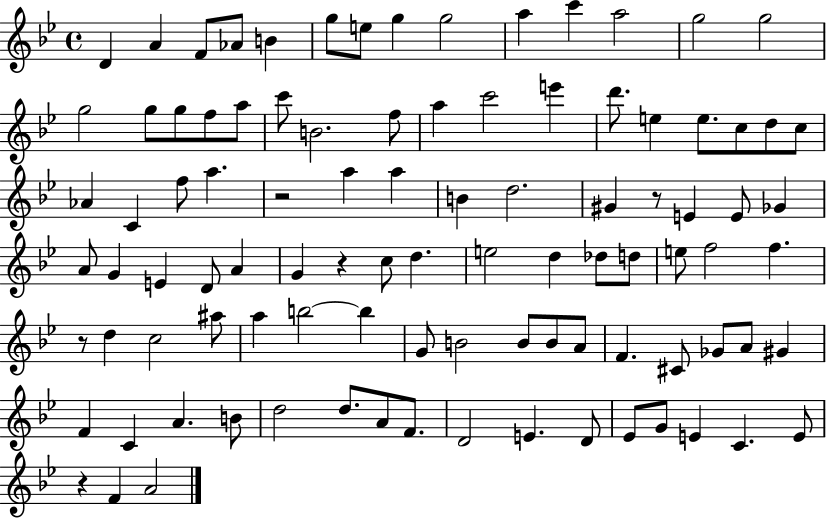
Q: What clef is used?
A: treble